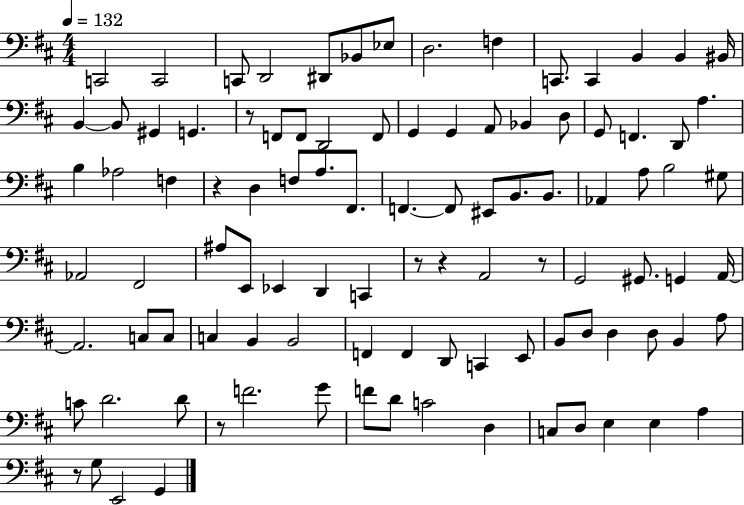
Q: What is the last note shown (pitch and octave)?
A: G2